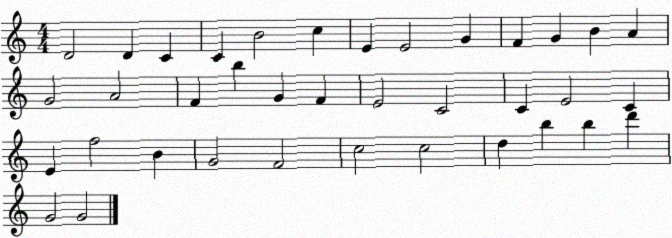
X:1
T:
M:4/4
L:1/8
K:C
D4 D2 C2 | C2 B4 c2 | E2 E4 G2 | F2 G2 B2 A2 |
G4 A4 | F2 b2 G2 F2 | E4 C4 | C2 E4 C2 |
E2 f4 B2 | G4 F4 | c4 c4 | d2 b2 b2 d'2 |
G4 G4 |]